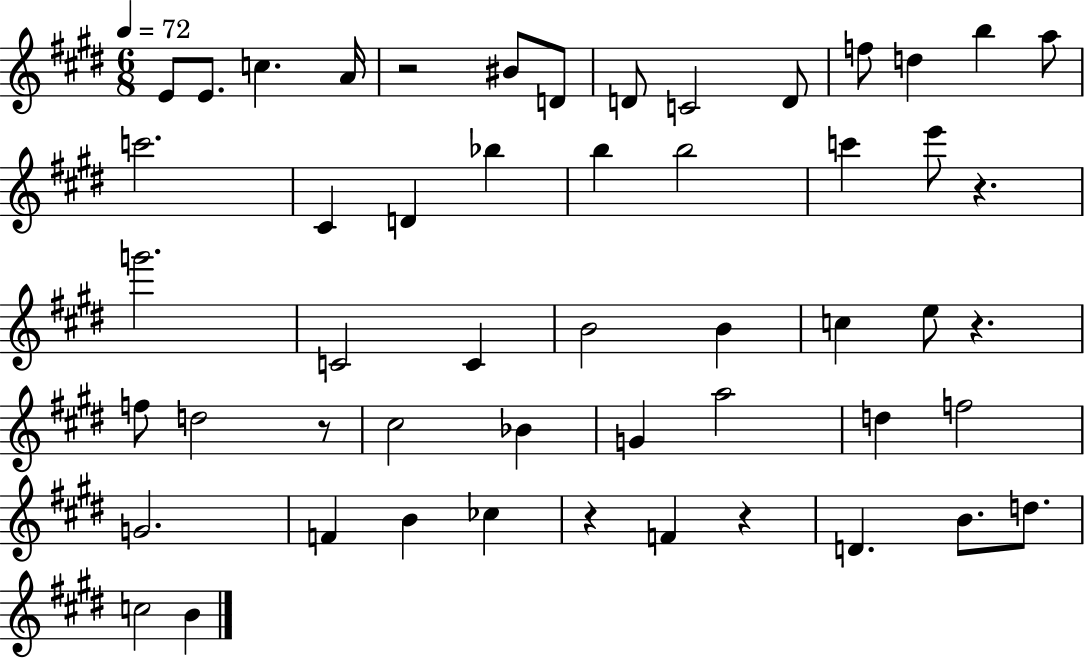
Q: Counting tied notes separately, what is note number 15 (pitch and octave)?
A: C#4